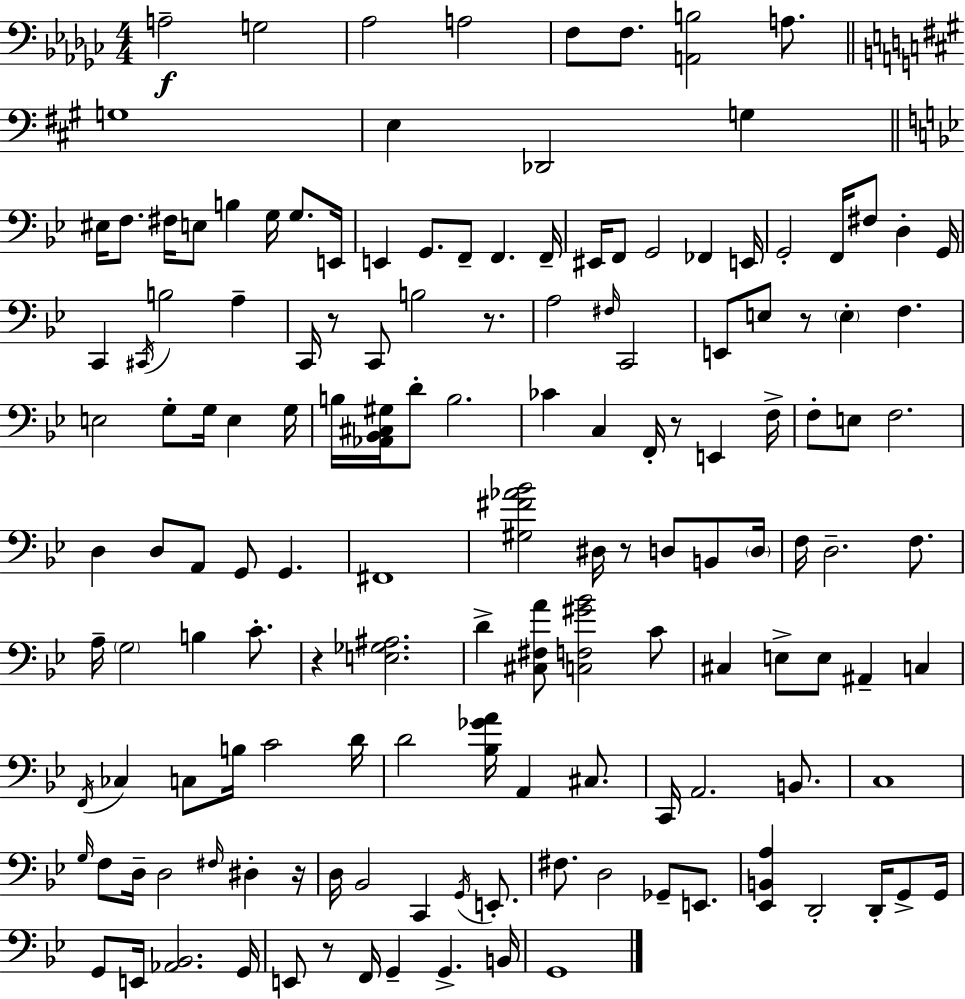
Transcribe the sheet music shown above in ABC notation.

X:1
T:
M:4/4
L:1/8
K:Ebm clef=bass
!f!!tenuto!=A,4 =G,4 | A,4 =A,4 | F, F,3/2 [=A,,=B,]4 =A,3/2 ||
K:A clef=bass
=G,8 | E,2 _D,,4 =G,2 ||
K:Bb clef=bass
^E,/2 F,3/2 ^F,/2 =E, =B,2 G,/2 G,3/2 =E,,/2 | =E,,2 G,,3/2 !tenuto!F,, F,,3 !tenuto!F,,/2 | ^E,,/2 F,, G,,4 _F,,2 =E,,/2 | .G,,4 F,,/2 ^F, .D,2 G,,/2 |
C,,2 {/^C,,/2} =B,4 !tenuto!A,2 | C,,/2 z C,, =B,4 z3/2 | A,4 {^F,/2} C,,4 | =E,, =E, z .=E,2 F,3 |
=E,4 .G, G,/2 =E,2 G,/2 | =B,/2 [_A,,_B,,^C,^G,]/2 .D =B,6 | _C2 =C,2 .F,,/2 z =E,,2 !accent!F,/2 | .F, =E, F,6 |
D,2 D, A,, G,, G,,3 | ^F,,8 | [^G,^F_AB]4 ^D,/2 z =D, =B,, =D,/2 | F,/2 !tenuto!D,6 F,3/2 |
!tenuto!A,/2 G,4 =B,2 .C3/2 | z2 [=E,_G,^A,]6 | !accent!D2 [^C,^F,A] [=C,=F,^GB]4 =C | ^C,2 !accent!=E, =E, !tenuto!^A,,2 =C,2 |
{/F,,/2} _C,2 =C, =B,/2 =C4 D/2 | D4 [B,_GA]/2 A,,2 ^C,3/2 | C,,/2 A,,6 =B,,3/2 | C,8 |
{G,/2} F, !tenuto!D,/2 D,4 {^F,/2} .^D,2 z/2 | D,/2 B,,4 C,,2 {/G,,/2} .=E,,3/2 | ^F,3/2 D,4 !tenuto!_G,, =E,,3/2 | [E,,=B,,A,]2 .D,,4 .D,,/2 !accent!G,, G,,/2 |
G,, =E,,/2 [_A,,B,,]6 G,,/2 | =E,, z F,,/2 !tenuto!G,,2 !accent!G,,3 =B,,/2 | G,,8 |]